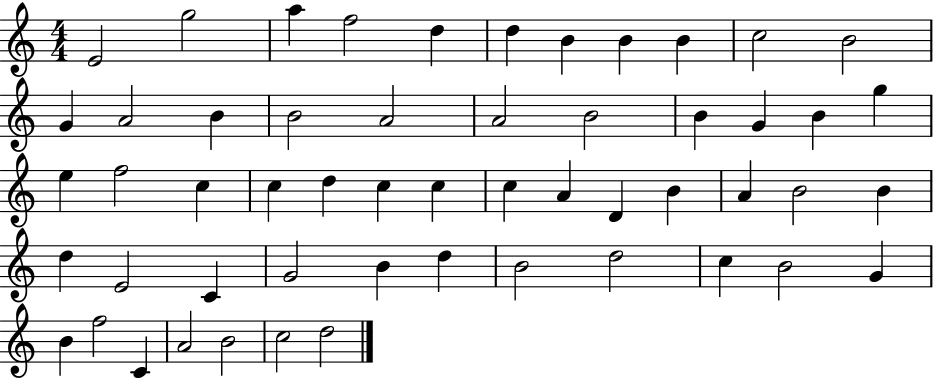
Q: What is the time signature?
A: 4/4